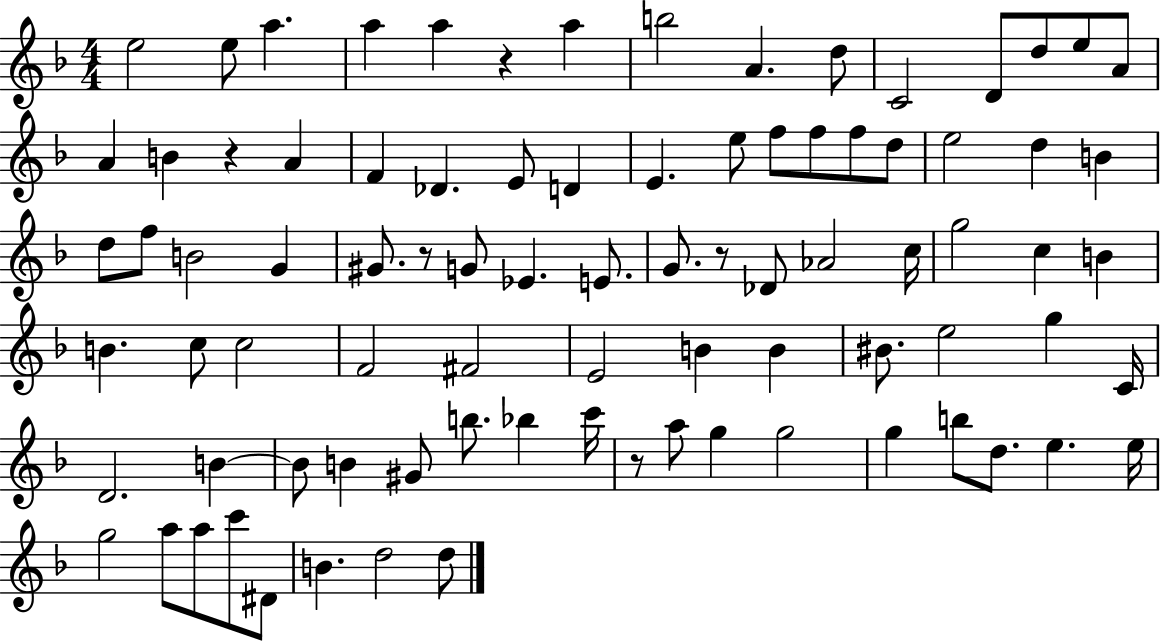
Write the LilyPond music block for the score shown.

{
  \clef treble
  \numericTimeSignature
  \time 4/4
  \key f \major
  e''2 e''8 a''4. | a''4 a''4 r4 a''4 | b''2 a'4. d''8 | c'2 d'8 d''8 e''8 a'8 | \break a'4 b'4 r4 a'4 | f'4 des'4. e'8 d'4 | e'4. e''8 f''8 f''8 f''8 d''8 | e''2 d''4 b'4 | \break d''8 f''8 b'2 g'4 | gis'8. r8 g'8 ees'4. e'8. | g'8. r8 des'8 aes'2 c''16 | g''2 c''4 b'4 | \break b'4. c''8 c''2 | f'2 fis'2 | e'2 b'4 b'4 | bis'8. e''2 g''4 c'16 | \break d'2. b'4~ | b'8 b'4 gis'8 b''8. bes''4 c'''16 | r8 a''8 g''4 g''2 | g''4 b''8 d''8. e''4. e''16 | \break g''2 a''8 a''8 c'''8 dis'8 | b'4. d''2 d''8 | \bar "|."
}